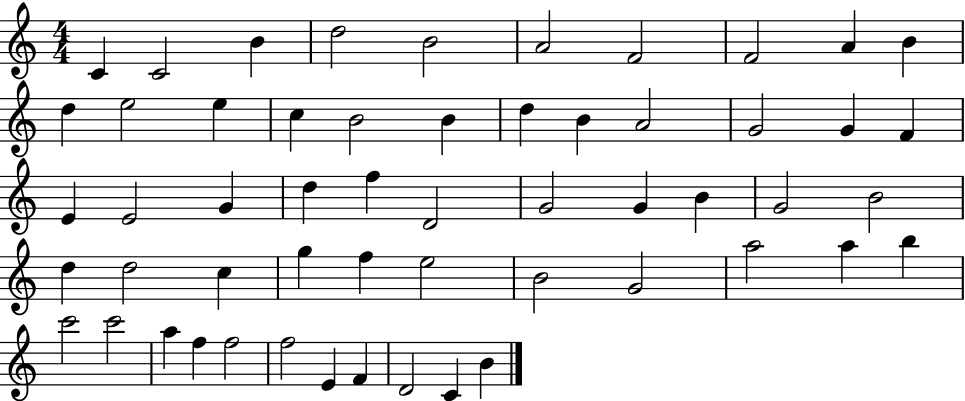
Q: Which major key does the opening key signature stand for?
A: C major